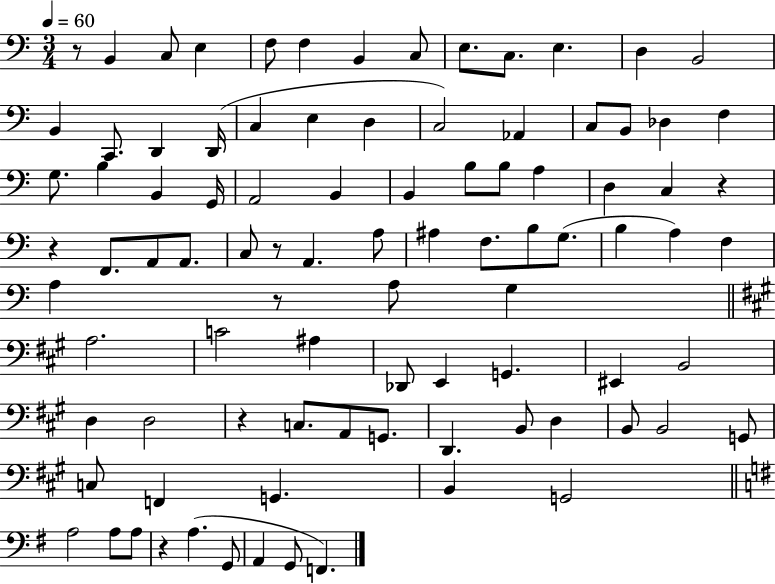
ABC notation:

X:1
T:
M:3/4
L:1/8
Q:1/4=60
K:C clef=bass
z B,,2 C, E,2 | F, F,2 B,,2 C, | E,3/2 C,3/2 E,3 | D,2 B,,4 |
B,,2 C,,3/2 D,,2 (D,,/2 | C,2 E,2 D,2 | C,4) _A,,2 | C, B,, _D,2 F,2 |
G,3/2 B,2 B,,2 G,,/2 | A,,4 B,,2 | B,,2 B, B, A,2 | D,2 C,2 z2 |
z2 F,,3/2 A,, A,,3/2 | C, z A,,3 A, | ^A,2 F,3/2 B, (G,3/2 | B,2 A,2) F,2 |
A,2 z A, G,2 ||
K:A clef=bass
A,6 | =C4 ^A,2 | _D,, E,,2 =G,,3 | ^E,,2 B,,4 |
D,2 D,4 | z2 =C,3/2 A,, =G,,3/2 | D,,3 B,, D,2 | B,, B,,4 =G,, |
=C, =F,,2 =G,,3 | B,,2 =G,,4 ||
K:Em clef=bass
A,4 A, A, | z2 (A,3 G,, | A,,2 G,, =F,,3) |]